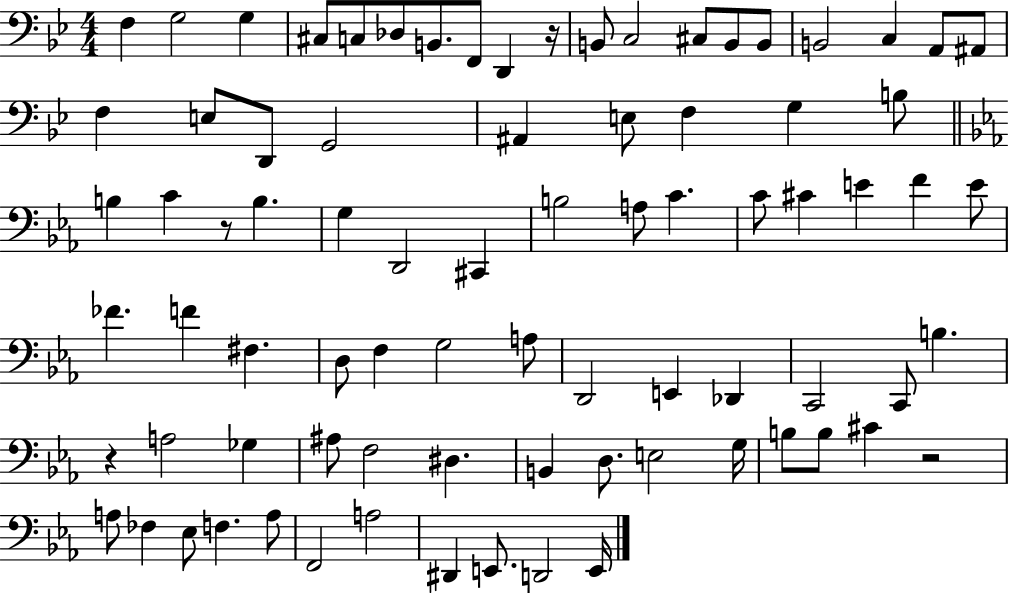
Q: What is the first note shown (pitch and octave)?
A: F3